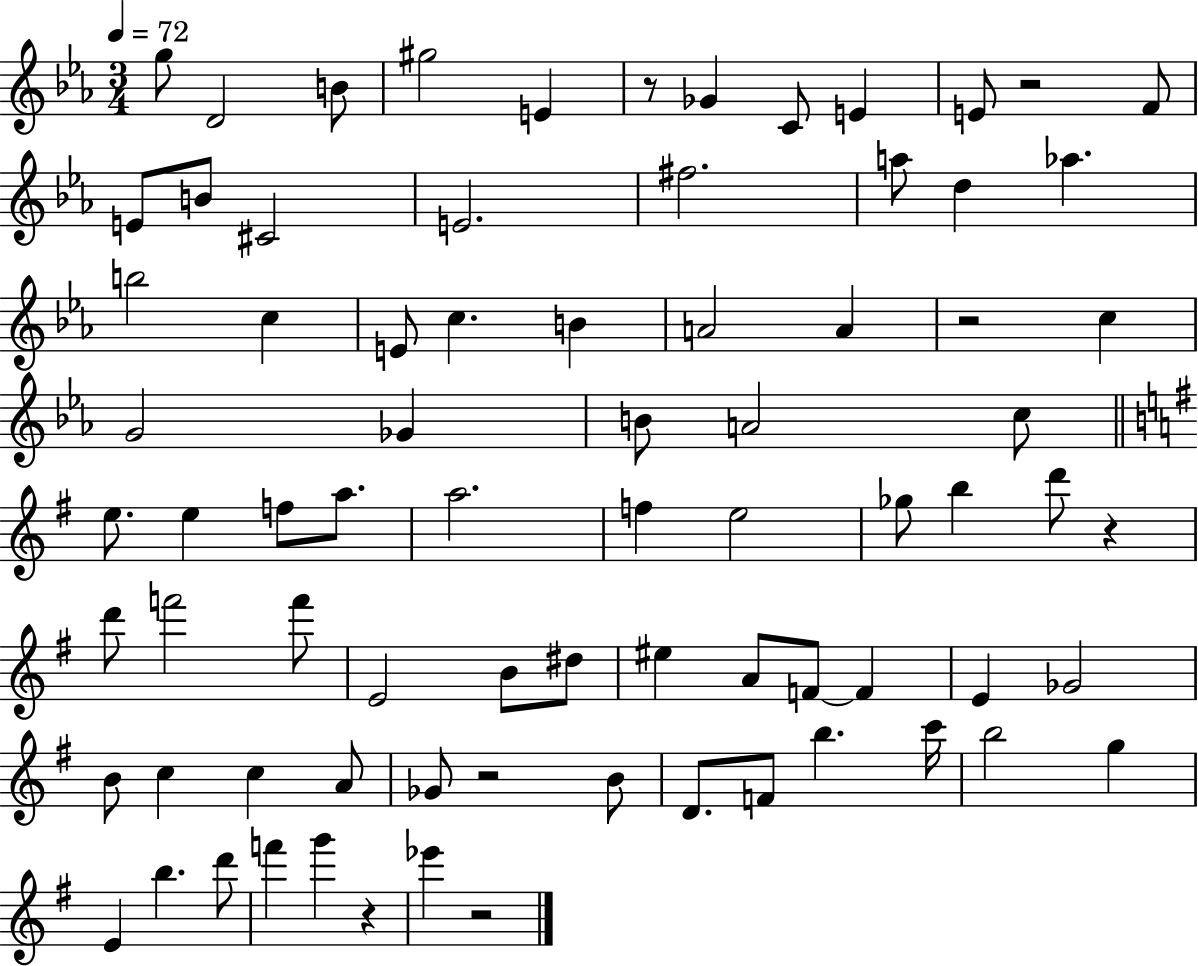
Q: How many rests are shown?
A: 7